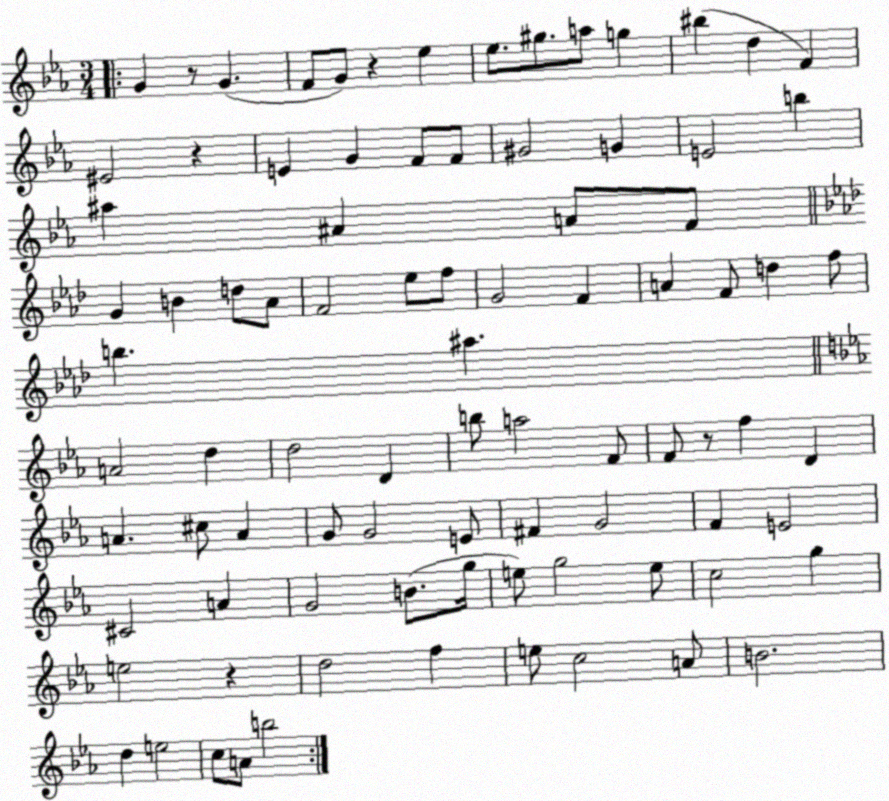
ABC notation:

X:1
T:
M:3/4
L:1/8
K:Eb
|: G2 z (G3 | F G) z2 e2 | e3/2 ^g3/2 =a =g2 | (^b2 d2 F2) |
^E4 z2 | =E2 G2 F F | ^G4 =G2 | =E4 =b2 |
^a2 ^A2 =A F ||
K:Fm
G2 =B2 =d A | F4 e f | G4 F2 | =A2 F =d2 f |
=b3 ^a3 ||
K:Eb
=A4 d2 | d4 D2 | =b =a4 F | F z f2 D2 |
=A3 ^c =A2 | G G4 =E | ^F2 G4 | F2 =E4 |
^C4 =A2 | G4 (=B3/2 g/2 | =e) g4 =e | c4 g2 |
=e4 z2 | d4 f2 | =e c4 =A | =B6 |
d2 =e4 | c =A =b4 :|